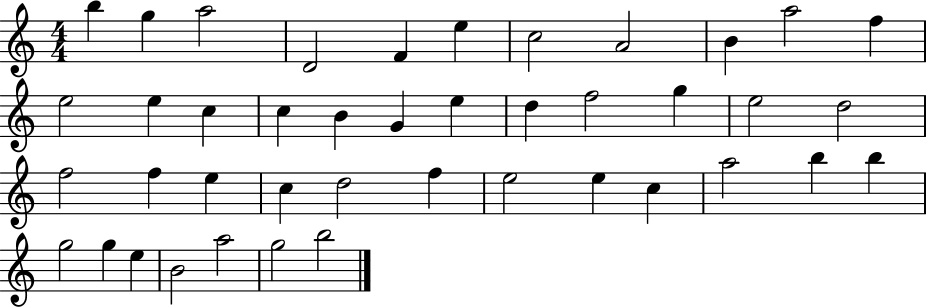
{
  \clef treble
  \numericTimeSignature
  \time 4/4
  \key c \major
  b''4 g''4 a''2 | d'2 f'4 e''4 | c''2 a'2 | b'4 a''2 f''4 | \break e''2 e''4 c''4 | c''4 b'4 g'4 e''4 | d''4 f''2 g''4 | e''2 d''2 | \break f''2 f''4 e''4 | c''4 d''2 f''4 | e''2 e''4 c''4 | a''2 b''4 b''4 | \break g''2 g''4 e''4 | b'2 a''2 | g''2 b''2 | \bar "|."
}